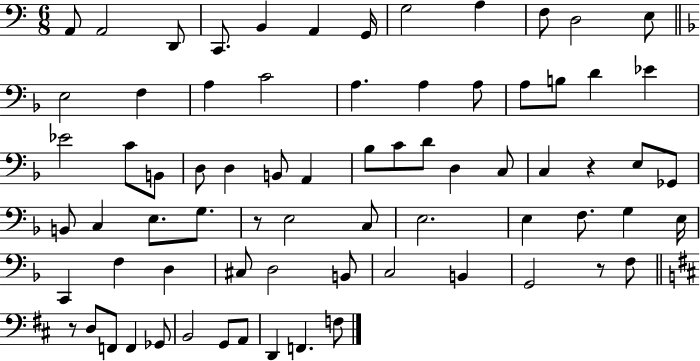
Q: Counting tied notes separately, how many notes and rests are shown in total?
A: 73